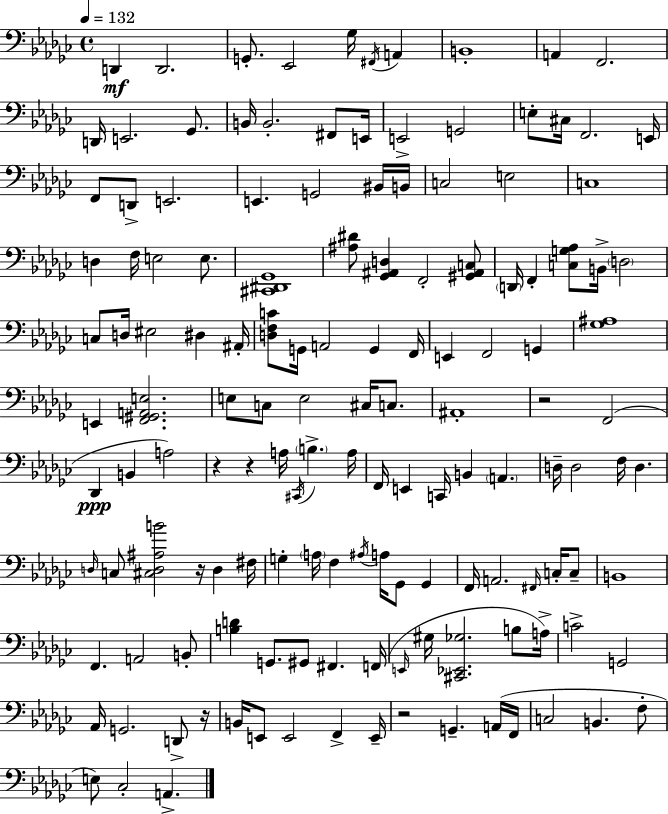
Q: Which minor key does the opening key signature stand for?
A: Eb minor